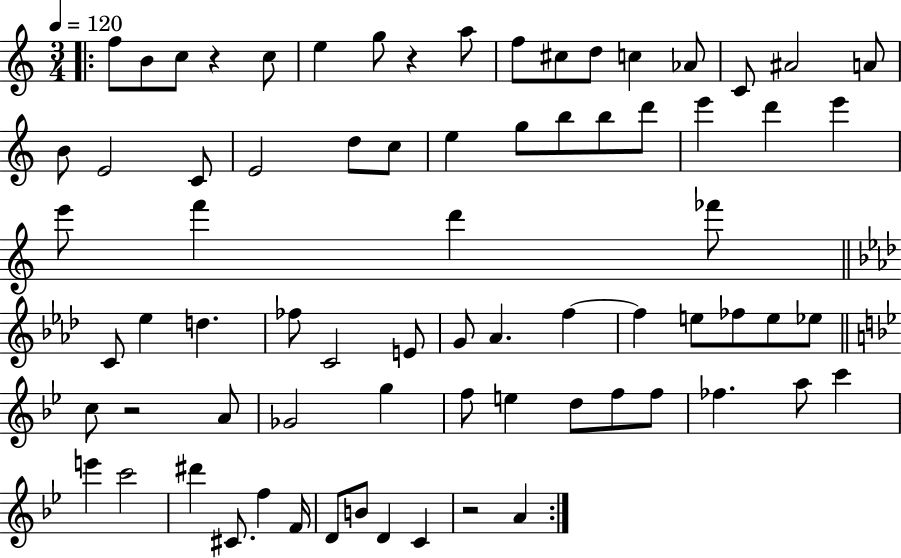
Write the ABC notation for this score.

X:1
T:
M:3/4
L:1/8
Q:1/4=120
K:C
|: f B c z2 c | e2 g z2 a | f ^c d =c2 _A | C ^A4 =A |
B E4 C | E4 d c | e2 g b b d' | e'2 d'2 e'2 |
e' f'2 d'2 _f' ||
K:Ab
C e2 =d3 | _f C4 =E | G A3 f2- | f2 =e _f =e _e ||
K:Bb
c z4 A | _G4 =g2 | f =e2 d f f | _f3 a c'2 |
=e'2 c'4 | ^d'2 ^C3/2 f2 F/2 | D =B D2 C2 | z4 A2 :|